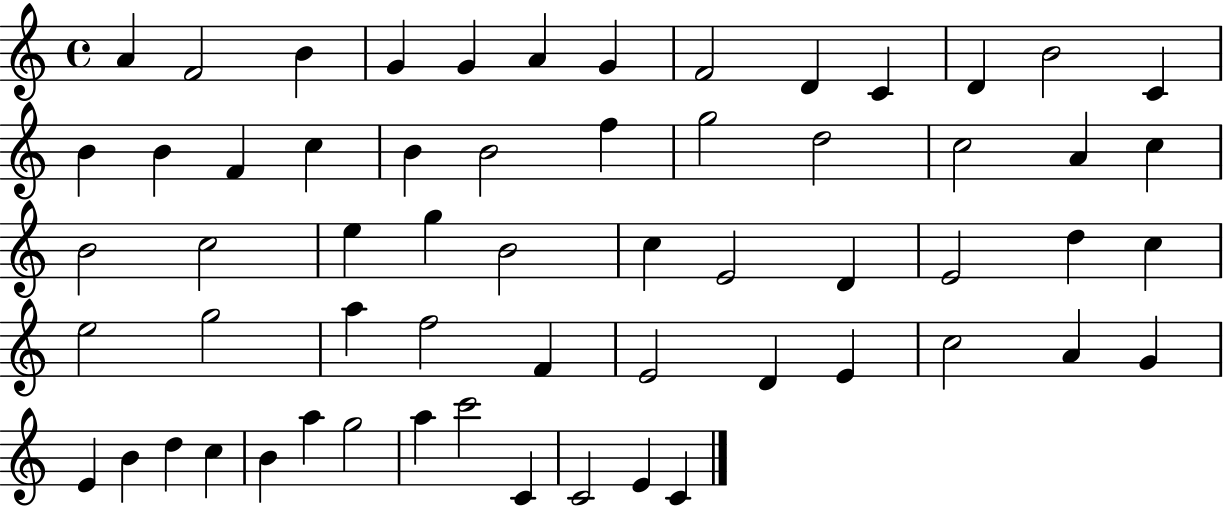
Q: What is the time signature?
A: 4/4